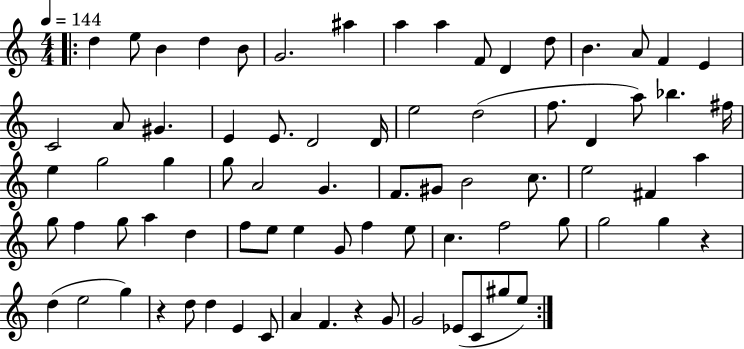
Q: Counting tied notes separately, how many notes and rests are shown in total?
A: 77